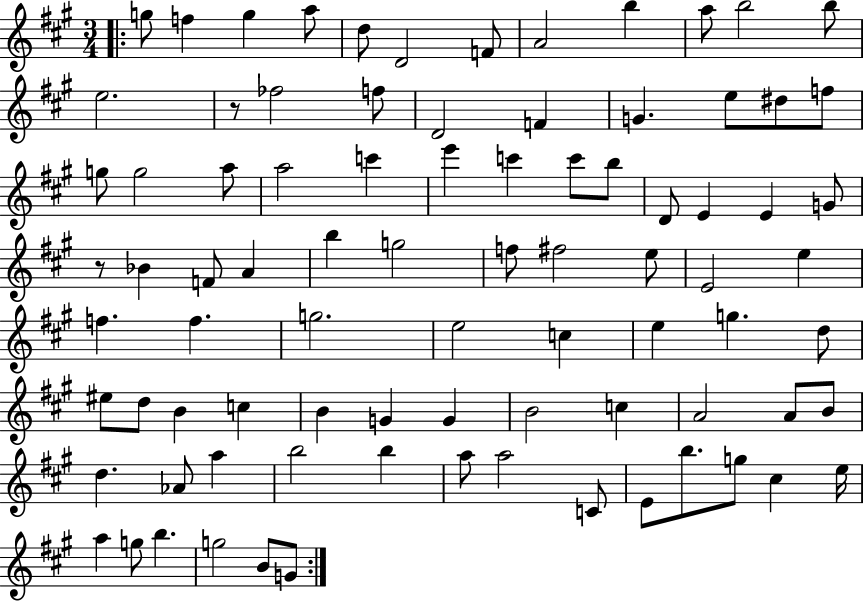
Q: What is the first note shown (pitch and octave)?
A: G5